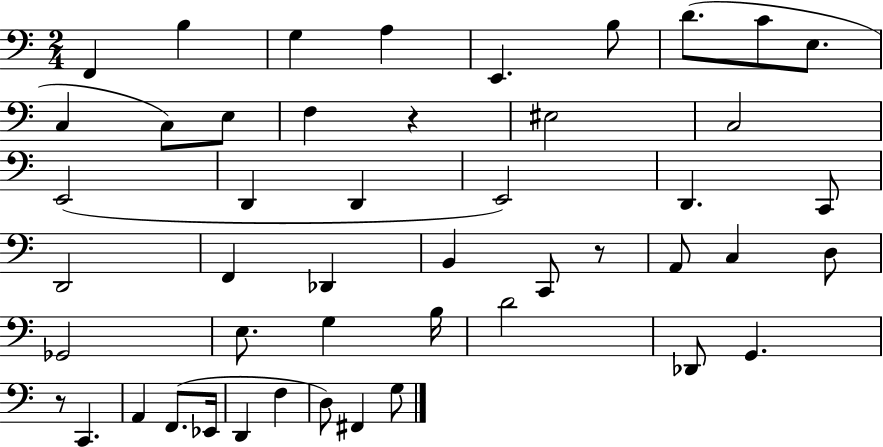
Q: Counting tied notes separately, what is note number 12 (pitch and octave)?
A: E3